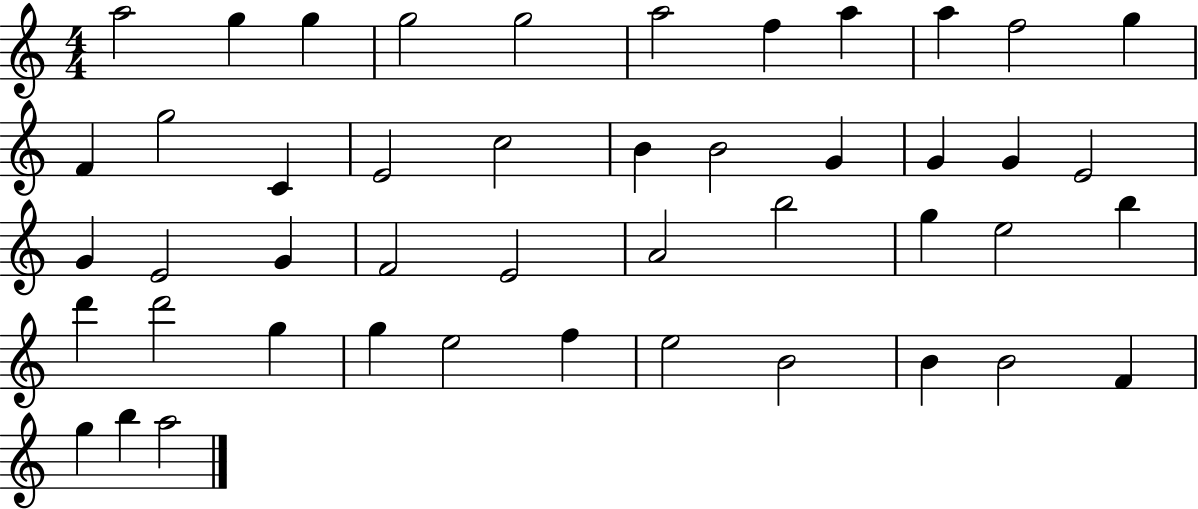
{
  \clef treble
  \numericTimeSignature
  \time 4/4
  \key c \major
  a''2 g''4 g''4 | g''2 g''2 | a''2 f''4 a''4 | a''4 f''2 g''4 | \break f'4 g''2 c'4 | e'2 c''2 | b'4 b'2 g'4 | g'4 g'4 e'2 | \break g'4 e'2 g'4 | f'2 e'2 | a'2 b''2 | g''4 e''2 b''4 | \break d'''4 d'''2 g''4 | g''4 e''2 f''4 | e''2 b'2 | b'4 b'2 f'4 | \break g''4 b''4 a''2 | \bar "|."
}